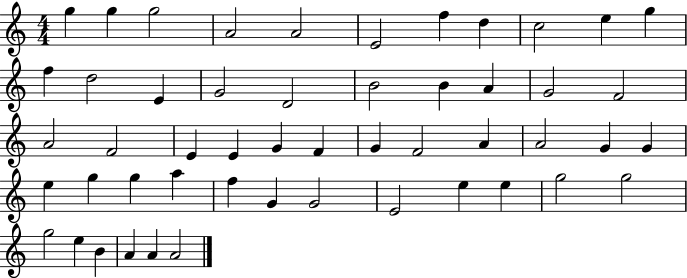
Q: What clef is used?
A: treble